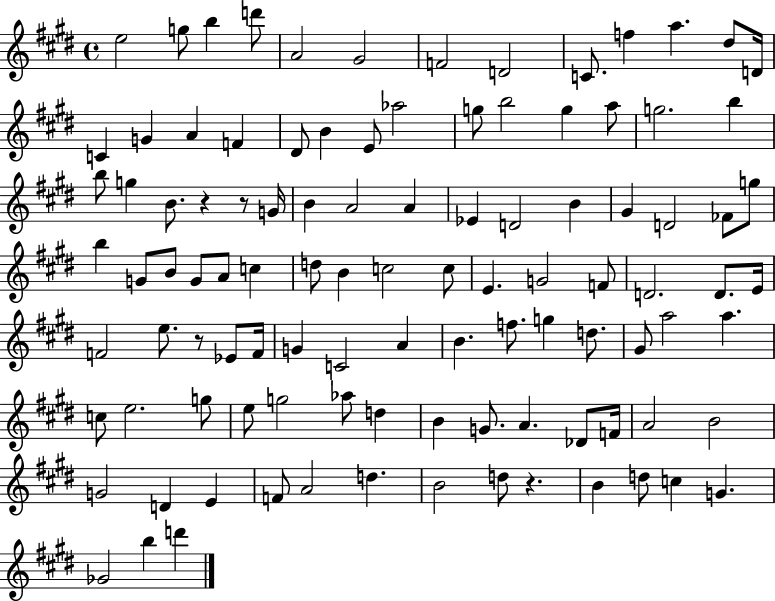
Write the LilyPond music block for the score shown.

{
  \clef treble
  \time 4/4
  \defaultTimeSignature
  \key e \major
  e''2 g''8 b''4 d'''8 | a'2 gis'2 | f'2 d'2 | c'8. f''4 a''4. dis''8 d'16 | \break c'4 g'4 a'4 f'4 | dis'8 b'4 e'8 aes''2 | g''8 b''2 g''4 a''8 | g''2. b''4 | \break b''8 g''4 b'8. r4 r8 g'16 | b'4 a'2 a'4 | ees'4 d'2 b'4 | gis'4 d'2 fes'8 g''8 | \break b''4 g'8 b'8 g'8 a'8 c''4 | d''8 b'4 c''2 c''8 | e'4. g'2 f'8 | d'2. d'8. e'16 | \break f'2 e''8. r8 ees'8 f'16 | g'4 c'2 a'4 | b'4. f''8. g''4 d''8. | gis'8 a''2 a''4. | \break c''8 e''2. g''8 | e''8 g''2 aes''8 d''4 | b'4 g'8. a'4. des'8 f'16 | a'2 b'2 | \break g'2 d'4 e'4 | f'8 a'2 d''4. | b'2 d''8 r4. | b'4 d''8 c''4 g'4. | \break ges'2 b''4 d'''4 | \bar "|."
}